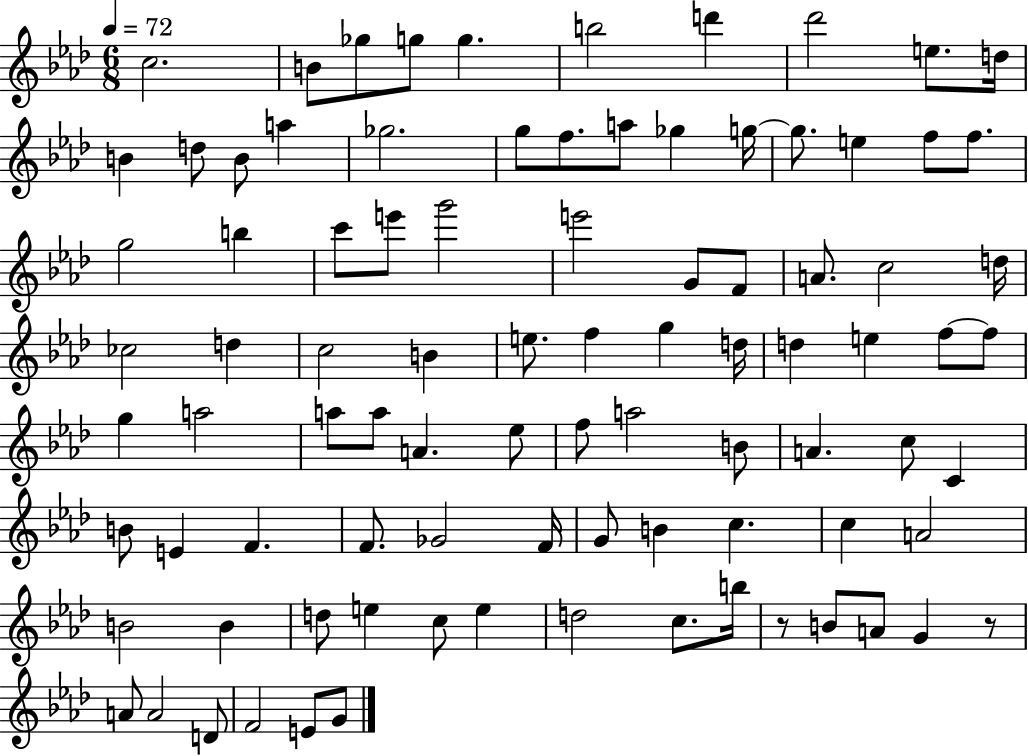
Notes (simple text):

C5/h. B4/e Gb5/e G5/e G5/q. B5/h D6/q Db6/h E5/e. D5/s B4/q D5/e B4/e A5/q Gb5/h. G5/e F5/e. A5/e Gb5/q G5/s G5/e. E5/q F5/e F5/e. G5/h B5/q C6/e E6/e G6/h E6/h G4/e F4/e A4/e. C5/h D5/s Cb5/h D5/q C5/h B4/q E5/e. F5/q G5/q D5/s D5/q E5/q F5/e F5/e G5/q A5/h A5/e A5/e A4/q. Eb5/e F5/e A5/h B4/e A4/q. C5/e C4/q B4/e E4/q F4/q. F4/e. Gb4/h F4/s G4/e B4/q C5/q. C5/q A4/h B4/h B4/q D5/e E5/q C5/e E5/q D5/h C5/e. B5/s R/e B4/e A4/e G4/q R/e A4/e A4/h D4/e F4/h E4/e G4/e